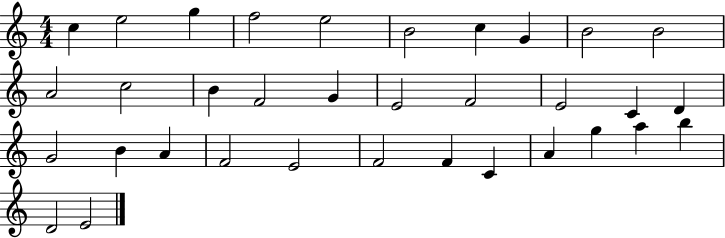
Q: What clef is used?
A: treble